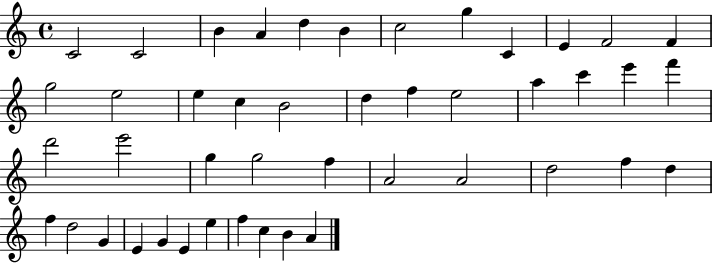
X:1
T:
M:C
L:1/8
K:C
C4 C4 | B2 A2 d2 B2 | c4 g2 C2 | E2 F4 F2 |
g4 e4 | e2 c2 B4 | d2 f2 e4 | a2 c'2 e'2 f'2 |
d'4 e'4 | g2 g4 f2 | A4 A4 | d4 f2 d2 |
f2 d4 G2 | E2 G2 E2 e2 | f2 c2 B2 A2 |]